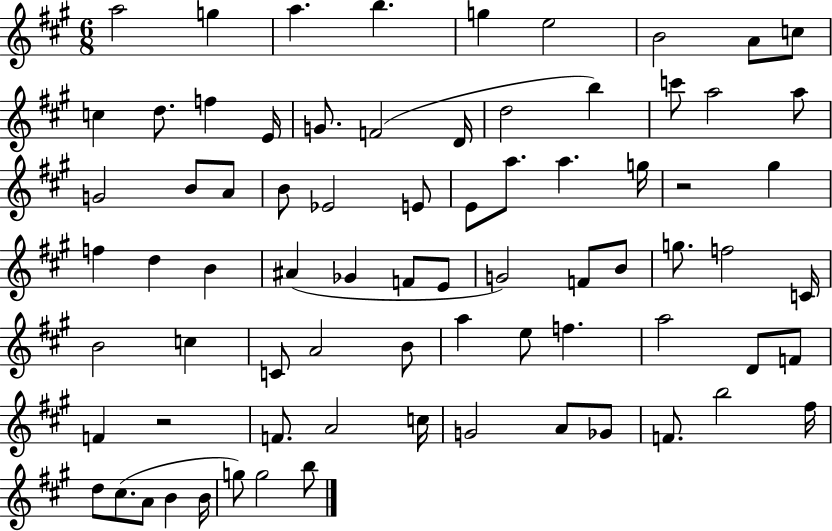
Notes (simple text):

A5/h G5/q A5/q. B5/q. G5/q E5/h B4/h A4/e C5/e C5/q D5/e. F5/q E4/s G4/e. F4/h D4/s D5/h B5/q C6/e A5/h A5/e G4/h B4/e A4/e B4/e Eb4/h E4/e E4/e A5/e. A5/q. G5/s R/h G#5/q F5/q D5/q B4/q A#4/q Gb4/q F4/e E4/e G4/h F4/e B4/e G5/e. F5/h C4/s B4/h C5/q C4/e A4/h B4/e A5/q E5/e F5/q. A5/h D4/e F4/e F4/q R/h F4/e. A4/h C5/s G4/h A4/e Gb4/e F4/e. B5/h F#5/s D5/e C#5/e. A4/e B4/q B4/s G5/e G5/h B5/e